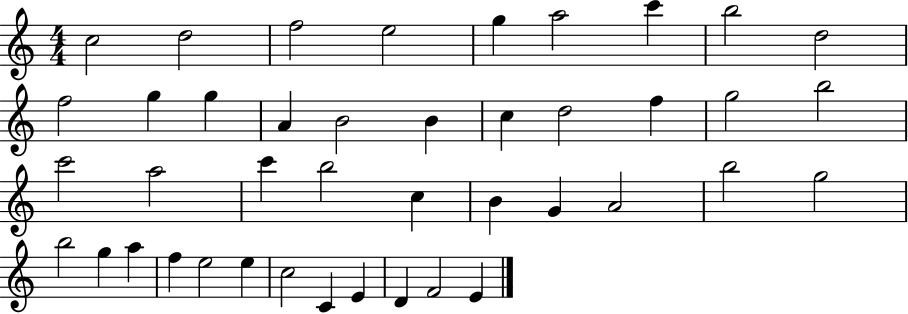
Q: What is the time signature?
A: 4/4